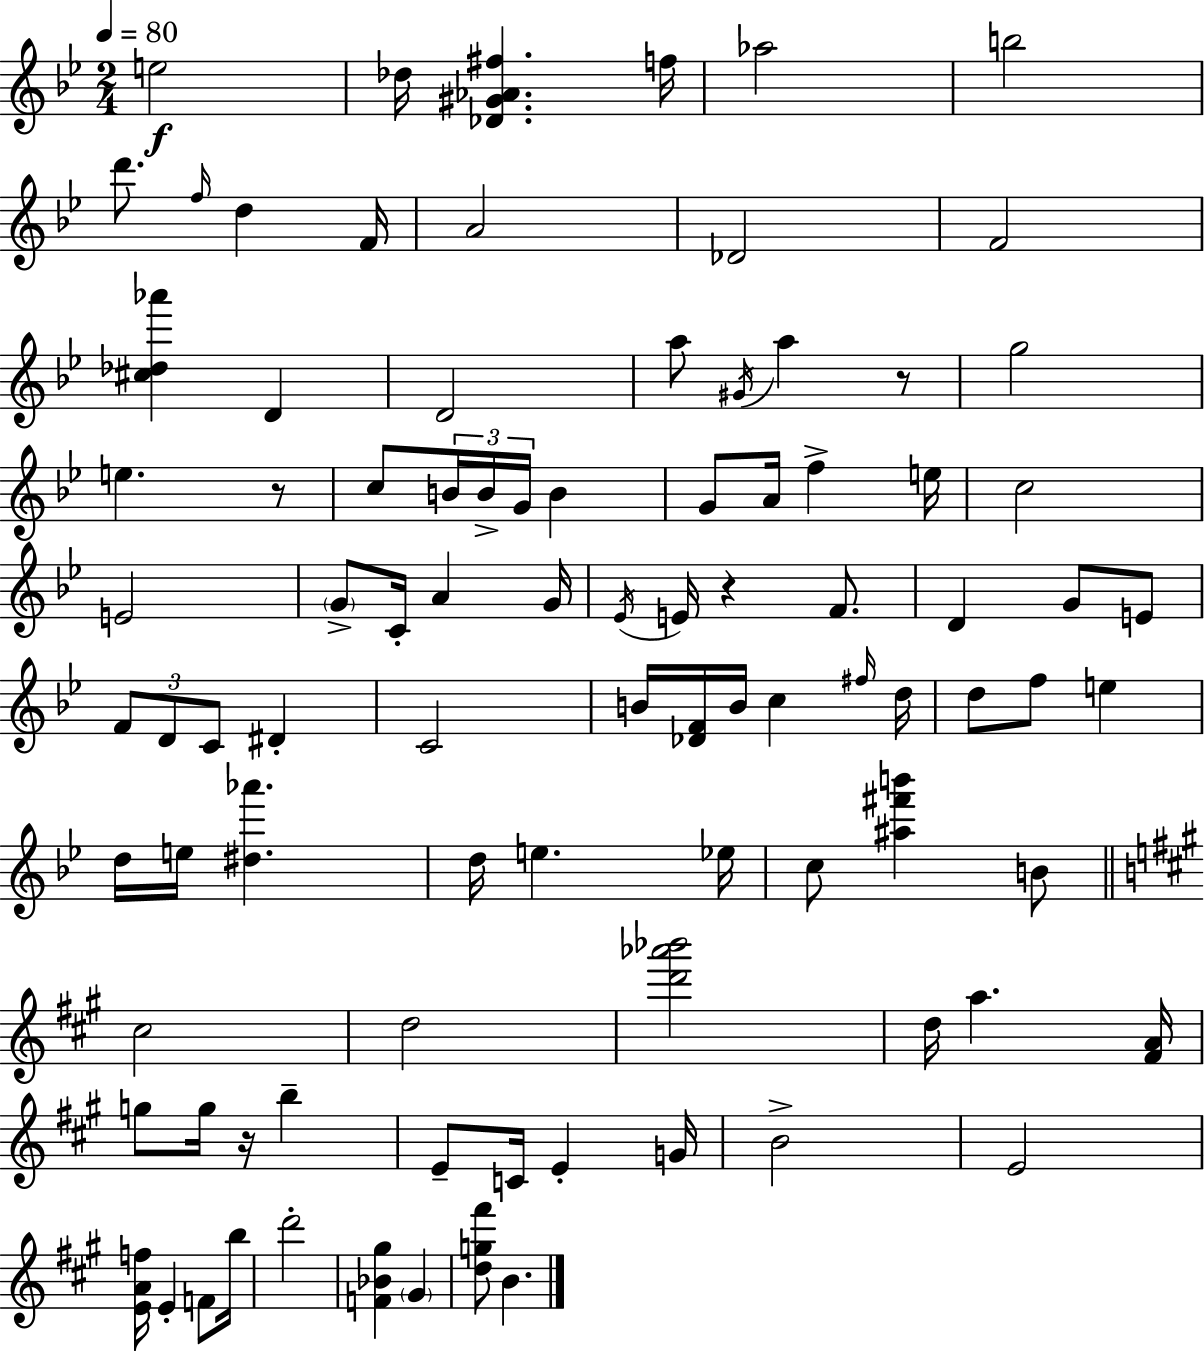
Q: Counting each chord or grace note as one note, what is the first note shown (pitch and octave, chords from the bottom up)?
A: E5